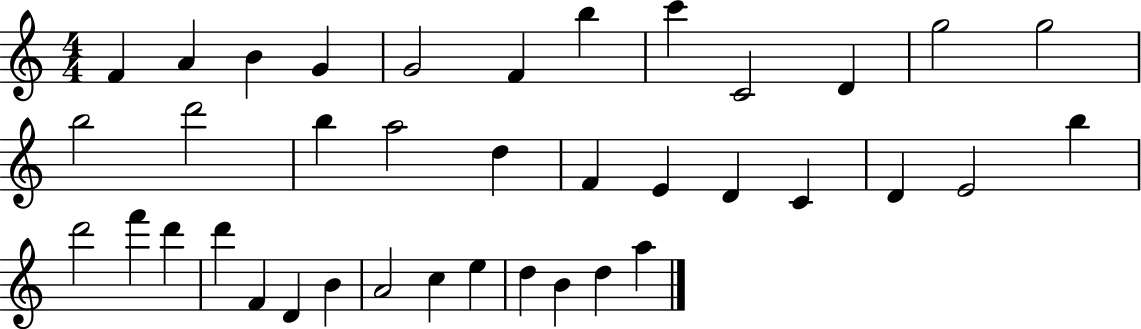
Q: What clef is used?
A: treble